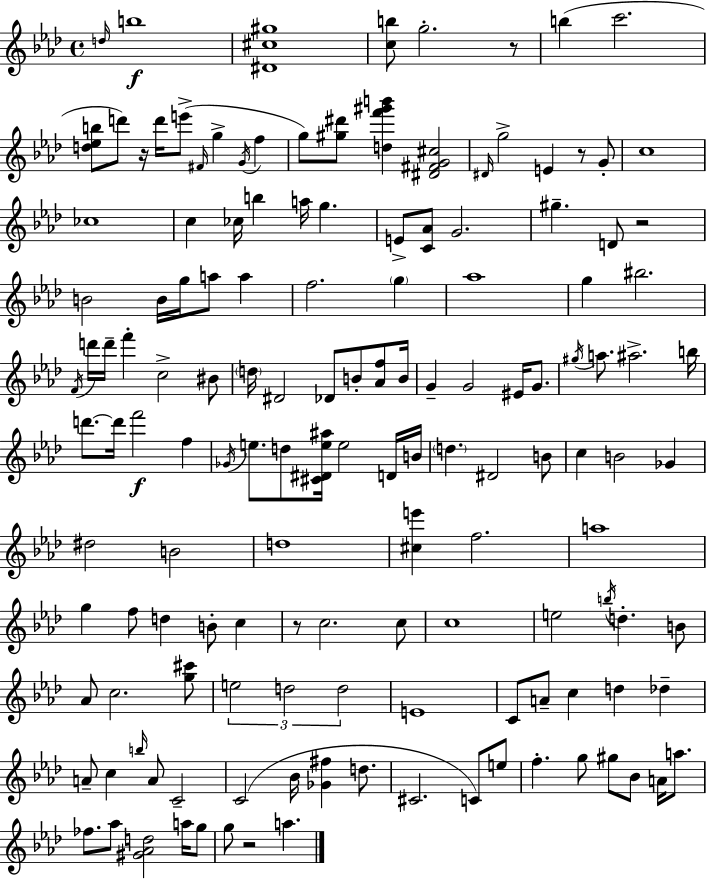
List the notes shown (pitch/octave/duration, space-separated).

{D5/s} B5/w [D#4,C#5,G#5]/w [C5,B5]/e G5/h. R/e B5/q C6/h. [D5,Eb5,B5]/e D6/e R/s D6/s E6/e {F#4/s} G5/q {G4/s} F5/q G5/e [G#5,D#6]/e [D5,F6,G#6,B6]/q [D#4,F#4,G4,C#5]/h {D#4/s} G5/h E4/q R/e G4/e C5/w Cb5/w C5/q Cb5/s B5/q A5/s G5/q. E4/e [C4,Ab4]/e G4/h. G#5/q. D4/e R/h B4/h B4/s G5/s A5/e A5/q F5/h. G5/q Ab5/w G5/q B#5/h. {F4/s} D6/s D6/s F6/q C5/h B#4/e D5/s D#4/h Db4/e B4/e [Ab4,F5]/e B4/s G4/q G4/h E#4/s G4/e. {G#5/s} A5/e. A#5/h. B5/s D6/e. D6/s F6/h F5/q {Gb4/s} E5/e. D5/e [C#4,D#4,E5,A#5]/s E5/h D4/s B4/s D5/q. D#4/h B4/e C5/q B4/h Gb4/q D#5/h B4/h D5/w [C#5,E6]/q F5/h. A5/w G5/q F5/e D5/q B4/e C5/q R/e C5/h. C5/e C5/w E5/h {B5/s} D5/q. B4/e Ab4/e C5/h. [G5,C#6]/e 3(E5/h D5/h D5/h) E4/w C4/e A4/e C5/q D5/q Db5/q A4/e C5/q {B5/s} A4/e C4/h C4/h Bb4/s [Gb4,F#5]/q D5/e. C#4/h. C4/e E5/e F5/q. G5/e G#5/e Bb4/e A4/s A5/e. Fb5/e. Ab5/e [G#4,Ab4,D5]/h A5/s G5/e G5/e R/h A5/q.